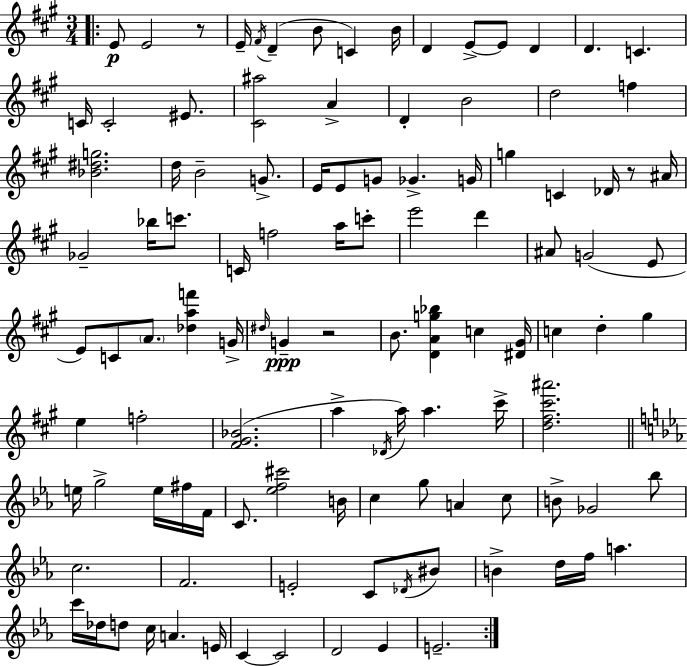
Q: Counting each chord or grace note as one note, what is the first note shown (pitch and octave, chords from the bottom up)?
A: E4